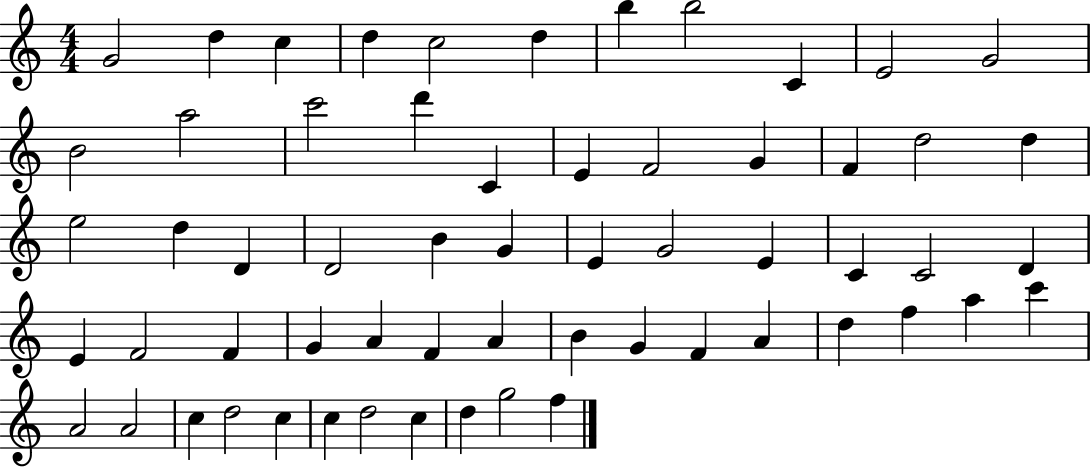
G4/h D5/q C5/q D5/q C5/h D5/q B5/q B5/h C4/q E4/h G4/h B4/h A5/h C6/h D6/q C4/q E4/q F4/h G4/q F4/q D5/h D5/q E5/h D5/q D4/q D4/h B4/q G4/q E4/q G4/h E4/q C4/q C4/h D4/q E4/q F4/h F4/q G4/q A4/q F4/q A4/q B4/q G4/q F4/q A4/q D5/q F5/q A5/q C6/q A4/h A4/h C5/q D5/h C5/q C5/q D5/h C5/q D5/q G5/h F5/q